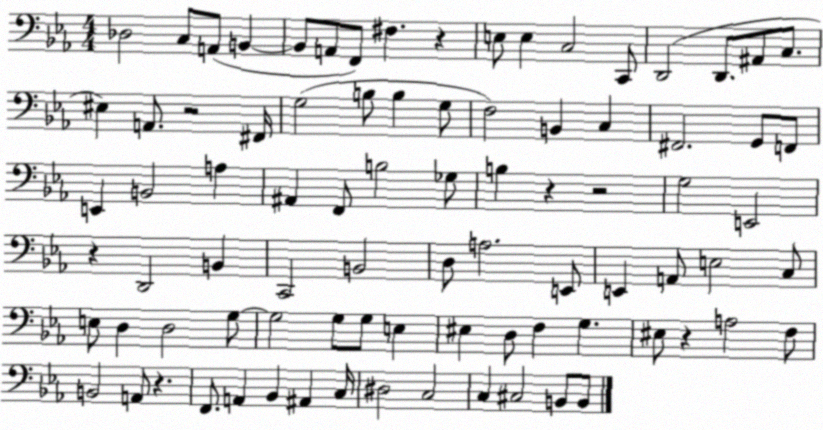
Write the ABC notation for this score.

X:1
T:
M:4/4
L:1/8
K:Eb clef=bass
_D,4 C, (=A,, =B,,2- | =B,, =A,, F,,) ^F,3 z2 | =E, =E,2 C,4 C,, | (D,,4 D,,3/2 ^A,, C,3/2 |
^E,2) =A,,3/2 z4 ^F,,/2 | (G,4 =B, =B,2 G, | F,4) =B,,2 C,2 | ^F,,6 G,, =F,, |
=E,,2 =B,,4 =A,2 | ^A,,2 F,, =B,4 _G, | =B,2 z2 z4 | G,4 =E,,4 |
z2 D,,4 =B,,2 | C,,4 =B,,4 | D, =A,6 =E,, | =E,,2 =A,, =E,4 C, |
=E, D,2 D,4 G,- | G,4 G, G, =E,2 | ^E,2 D, F,2 G,3 | ^E, z2 =A,4 F, |
=B,,4 =A,, z3 | F,,3/2 =A,,2 B,,2 ^A,,2 C,/2 | ^D,4 C,4 | C,2 ^C,4 =B,, =B,, |]